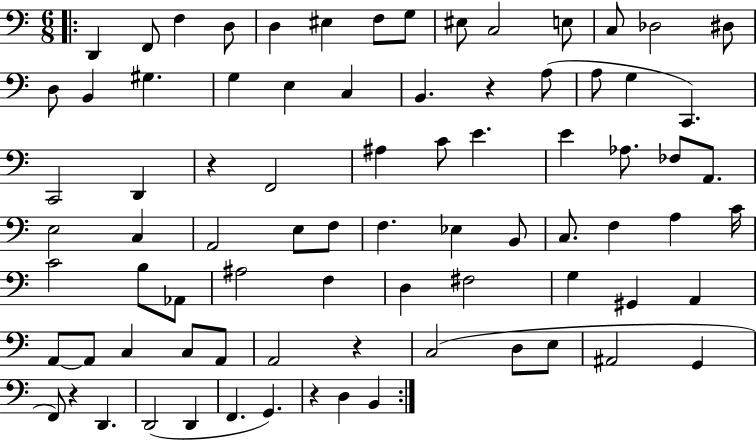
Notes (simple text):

D2/q F2/e F3/q D3/e D3/q E#3/q F3/e G3/e E#3/e C3/h E3/e C3/e Db3/h D#3/e D3/e B2/q G#3/q. G3/q E3/q C3/q B2/q. R/q A3/e A3/e G3/q C2/q. C2/h D2/q R/q F2/h A#3/q C4/e E4/q. E4/q Ab3/e. Fb3/e A2/e. E3/h C3/q A2/h E3/e F3/e F3/q. Eb3/q B2/e C3/e. F3/q A3/q C4/s C4/h B3/e Ab2/e A#3/h F3/q D3/q F#3/h G3/q G#2/q A2/q A2/e A2/e C3/q C3/e A2/e A2/h R/q C3/h D3/e E3/e A#2/h G2/q F2/e R/q D2/q. D2/h D2/q F2/q. G2/q. R/q D3/q B2/q